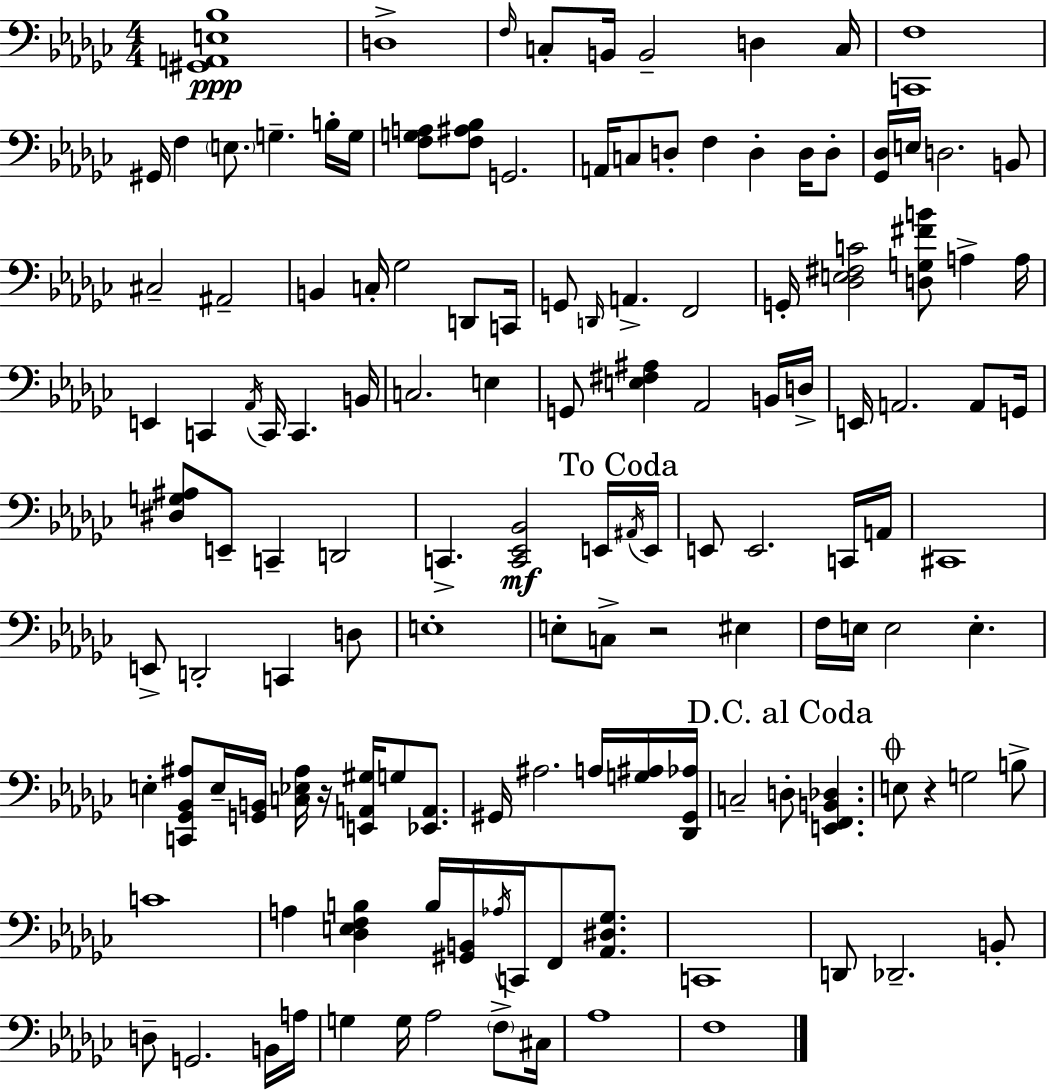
X:1
T:
M:4/4
L:1/8
K:Ebm clef=bass
!ppp![^G,,=A,,=E,B,]8 | !accent!=D,8 | {F,/2} .=C, =B,,/2 !tenuto!=B,,4 =D,2 =C,/2 | [=C,,F,]8 |
^G,,/2 F,2 =E,3/2 !tenuto!=G,3 .=B,/2 =G,/2 | [F,=G,=A,] [F,^A,B,] =G,,6 | =A,,/2 =C, .=D, F,2 .=D,2 =D,/2 .=D, | [G,,D,]/2 =E,/2 =D,6 =B,, |
!tenuto!^C,4 !tenuto!^A,,4 | =B,,2 .=C,/2 G,4 =D,, =C,,/2 | =G,, {=D,,/2} !accent!=A,,3 F,,4 | .=G,,/2 [D,=E,^F,=C]4 [=D,=G,^F=B] !accent!=A,2 =A,/2 |
=E,,2 =C,,2 {/A,,/2} =C,,/2 =C,,3 =B,,/2 | =C,6 =E,2 | =G,, [=E,^F,^A,]2 _A,,4 =B,,/2 !accent!=D,/2 | =E,,/2 =A,,6 =A,, =G,,/2 |
[^D,=G,^A,] !tenuto!=E,, !tenuto!=C,,2 =D,,4 | !accent!=C,,3 !mf![=C,,E,,B,,]4 =E,,/2 {/^A,,/2} =E,,/2 "^To Coda"| =E,, =E,,6 =C,,/2 =A,,/2 | ^C,,8 |
!accent!=E,, .=D,,4 =C,,2 =D, | .=E,8 | .=E, !accent!=C, z4 ^E,2 | F,/2 =E,/2 =E,4 .=E,3 |
.=E,2 [=C,,G,,B,,^A,] !tenuto!=E,/2 [=G,,=B,,]/2 [=C,_E,^A,]/2 z/2 [=E,,=A,,^G,]/2 =G, [_E,,=A,,]3/2 | ^G,,/2 ^A,6 =A,/2 [=G,^A,]/2 [D,,^G,,_A,]/2 | !tenuto!=C,4 .=D, [=E,,F,,=B,,_D,]3 "^D.C. al Coda"| !coda!=E, z2 =G,4 !accent!=B, |
=C8 | =A,2 [D,=E,F,=B,]2 =B,/2 [^G,,=B,,]/2 {/_A,/2} =C,,/2 F,, [_A,,^D,_G,]3/2 | =C,,8 | =D,, !tenuto!_D,,6 .=B,, |
!tenuto!=D, =G,,6 =B,,/2 =A,/2 | =G,2 =G,/2 A,4 !accent!F, ^C,/2 | A,8 | F,8 |]